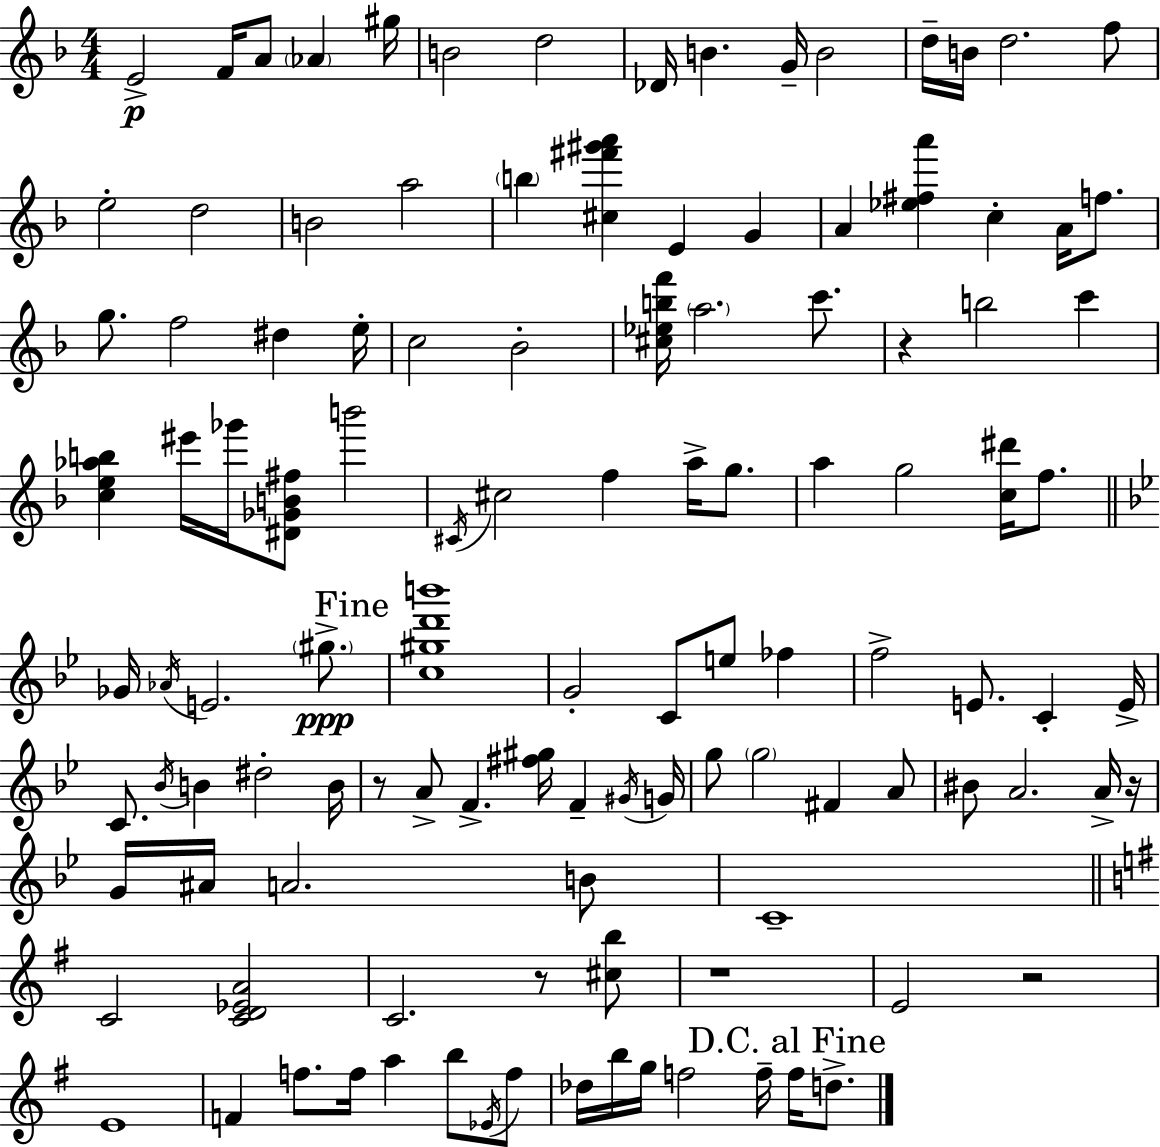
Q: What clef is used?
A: treble